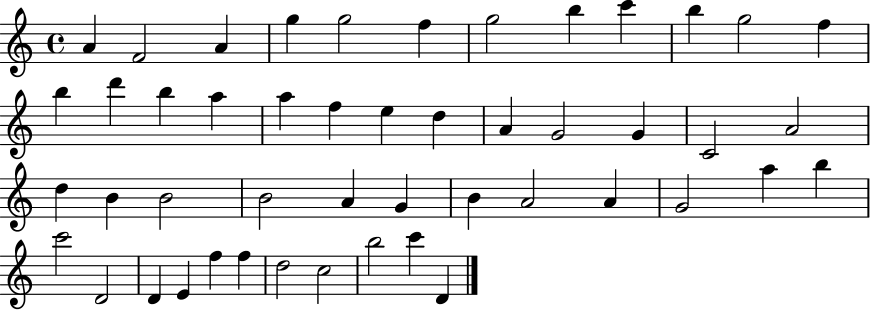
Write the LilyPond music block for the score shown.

{
  \clef treble
  \time 4/4
  \defaultTimeSignature
  \key c \major
  a'4 f'2 a'4 | g''4 g''2 f''4 | g''2 b''4 c'''4 | b''4 g''2 f''4 | \break b''4 d'''4 b''4 a''4 | a''4 f''4 e''4 d''4 | a'4 g'2 g'4 | c'2 a'2 | \break d''4 b'4 b'2 | b'2 a'4 g'4 | b'4 a'2 a'4 | g'2 a''4 b''4 | \break c'''2 d'2 | d'4 e'4 f''4 f''4 | d''2 c''2 | b''2 c'''4 d'4 | \break \bar "|."
}